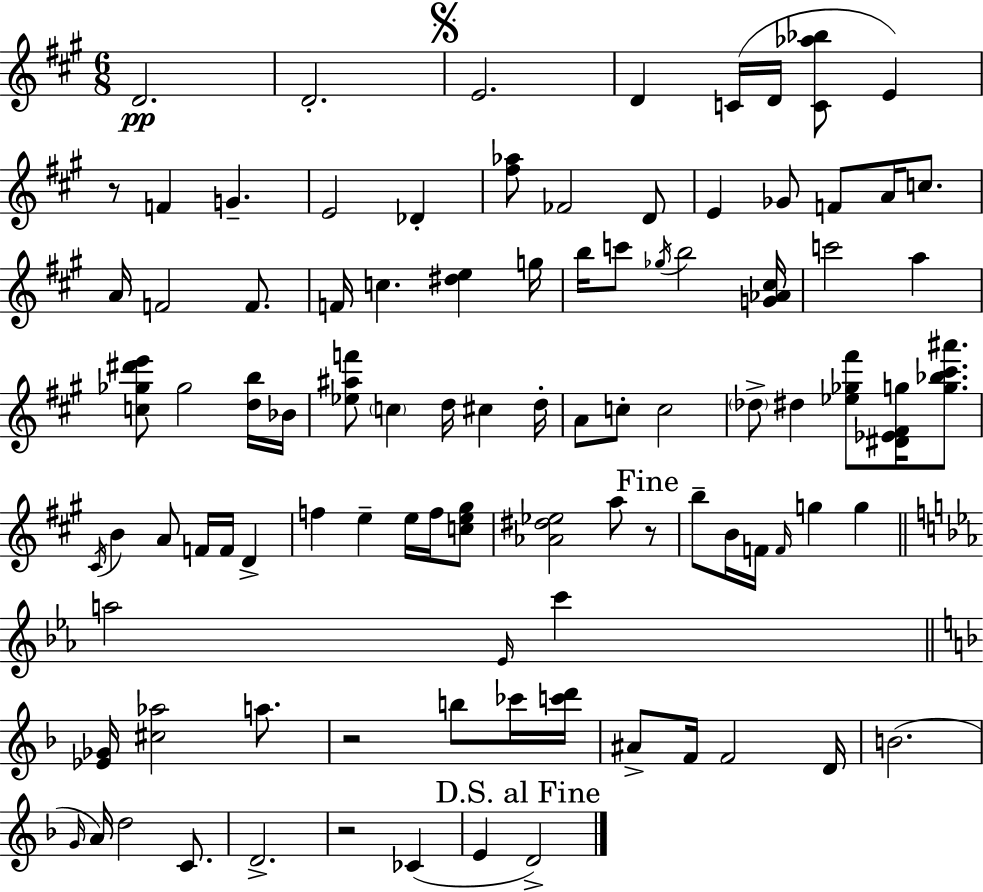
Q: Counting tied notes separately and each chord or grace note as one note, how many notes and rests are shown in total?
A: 96